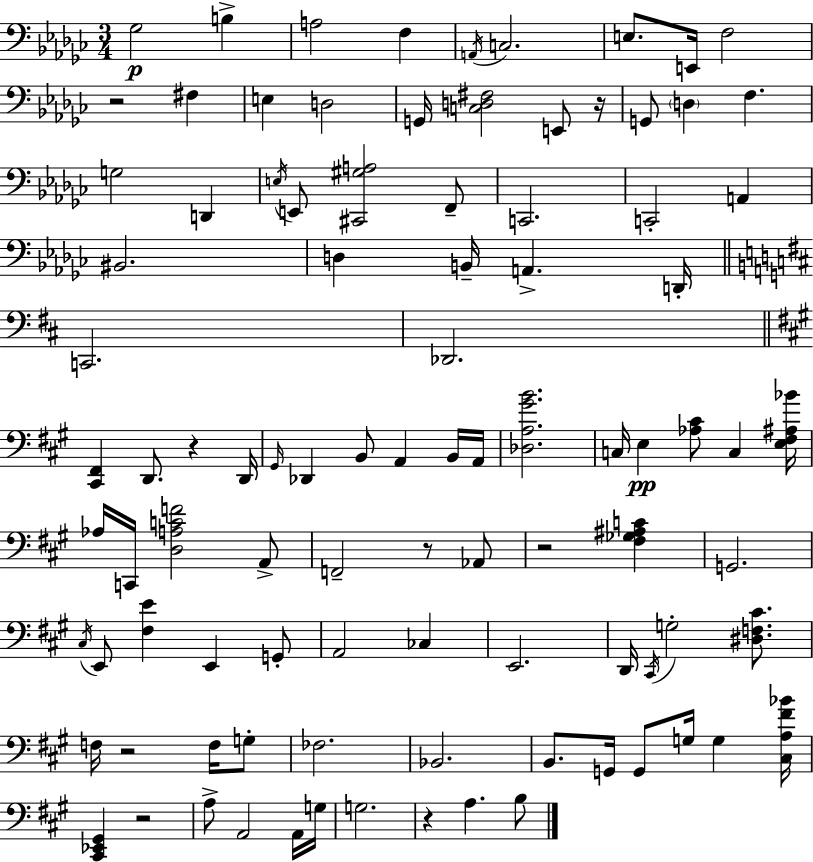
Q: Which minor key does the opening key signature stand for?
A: Eb minor